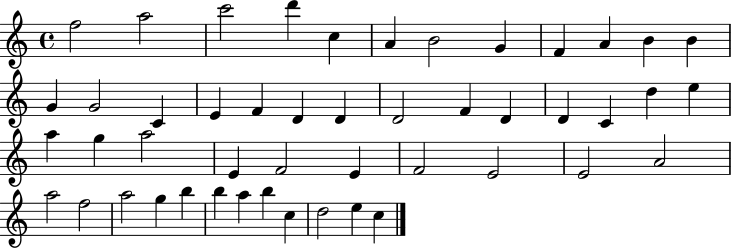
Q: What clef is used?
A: treble